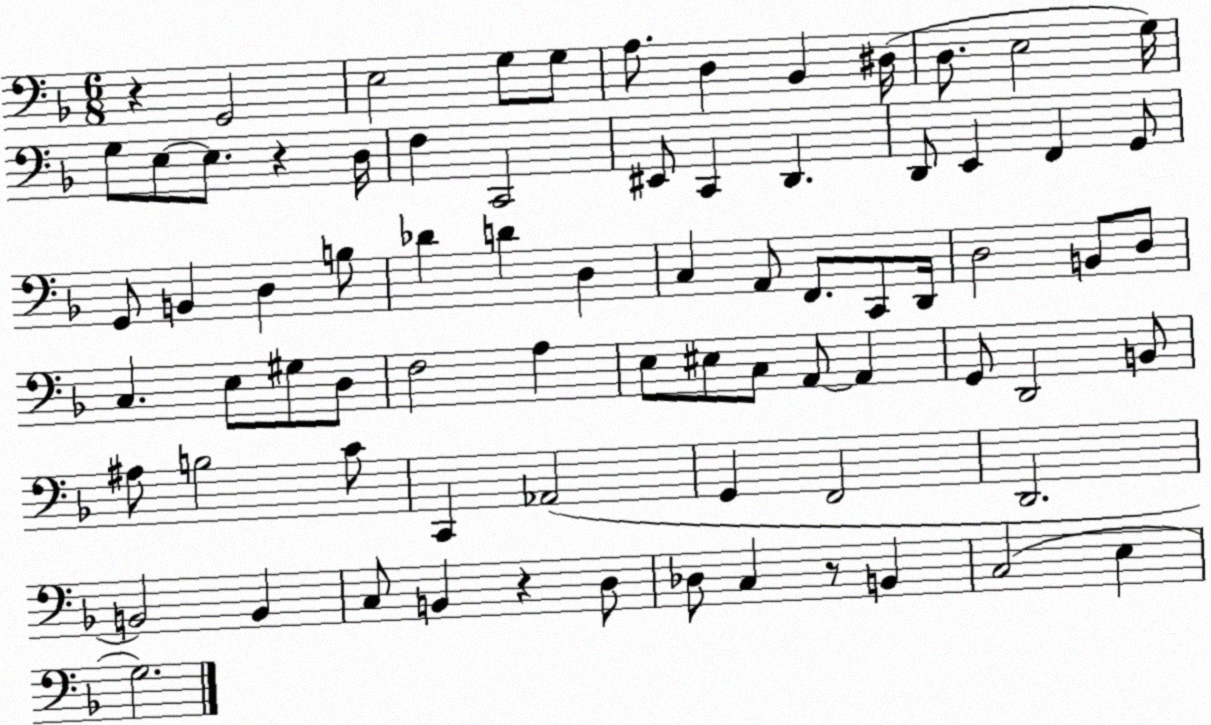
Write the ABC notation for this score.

X:1
T:
M:6/8
L:1/8
K:F clef=bass
z2 G,,4 | E,4 G, G, | A,3/2 D,2 B,,2 (^D,/2 | D,3/2 E,4 G,/2) |
G, E,- E,3/2 z2 D,/2 | F,2 C,,4 | ^E,, C,,2 D,,3 | D,, E,,2 F,,2 G,, |
G,, =B,,2 D,2 =B, | _D2 =D2 =D,2 | C,2 A,, F,,3/2 C,, D,,/2 | D,4 =B,, D, |
C,3 E, ^G, D, | F,4 A,2 | E, ^E, C, A,,- A,,2 | G,, D,,4 =B,, |
^A, =B,4 C | C,,2 (_A,,4 | G,,2 F,,4 | D,,6 |
=B,,4) =B,,2 | C, =B,,2 z2 D, | _D, C,2 z =B,,2 | (C,4 E,2 |
G,6) |]